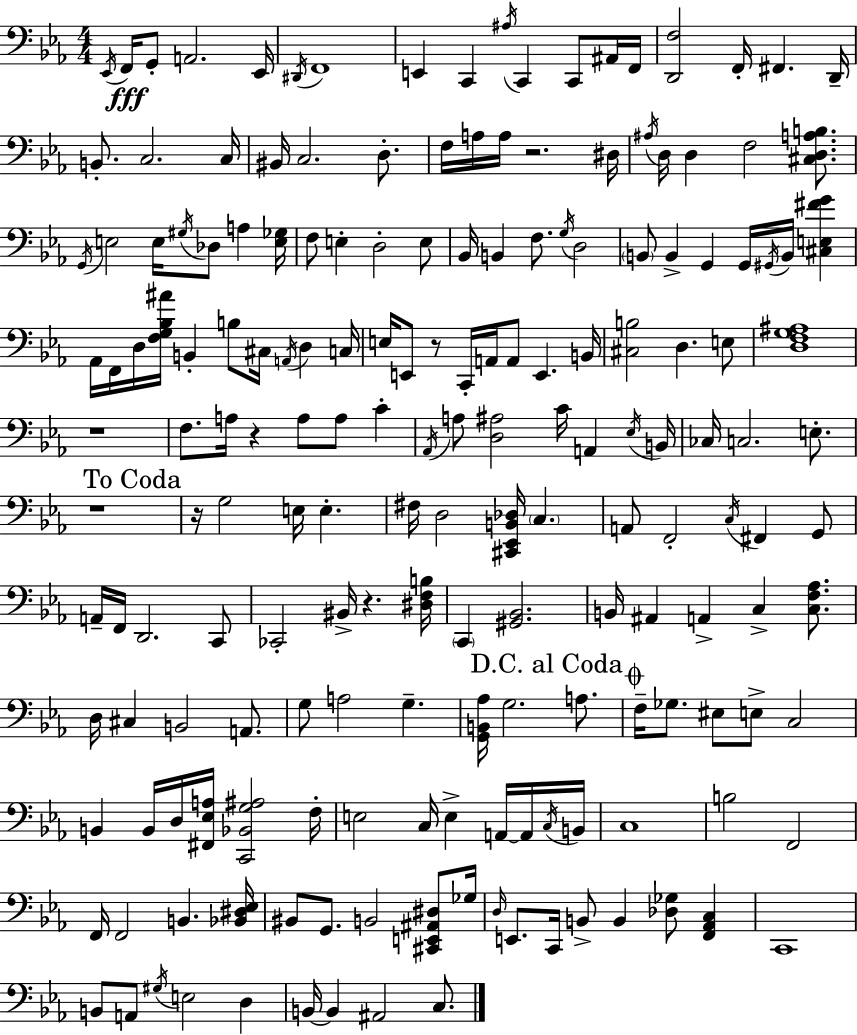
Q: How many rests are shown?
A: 7